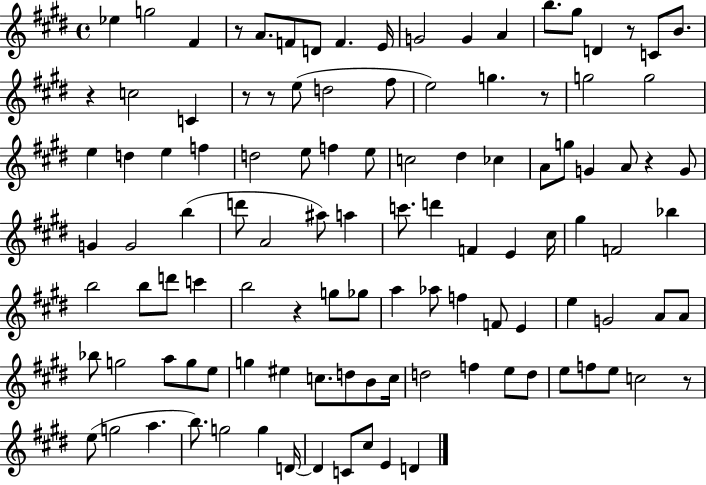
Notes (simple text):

Eb5/q G5/h F#4/q R/e A4/e. F4/e D4/e F4/q. E4/s G4/h G4/q A4/q B5/e. G#5/e D4/q R/e C4/e B4/e. R/q C5/h C4/q R/e R/e E5/e D5/h F#5/e E5/h G5/q. R/e G5/h G5/h E5/q D5/q E5/q F5/q D5/h E5/e F5/q E5/e C5/h D#5/q Cb5/q A4/e G5/e G4/q A4/e R/q G4/e G4/q G4/h B5/q D6/e A4/h A#5/e A5/q C6/e. D6/q F4/q E4/q C#5/s G#5/q F4/h Bb5/q B5/h B5/e D6/e C6/q B5/h R/q G5/e Gb5/e A5/q Ab5/e F5/q F4/e E4/q E5/q G4/h A4/e A4/e Bb5/e G5/h A5/e G5/e E5/e G5/q E#5/q C5/e. D5/e B4/e C5/s D5/h F5/q E5/e D5/e E5/e F5/e E5/e C5/h R/e E5/e G5/h A5/q. B5/e. G5/h G5/q D4/s D4/q C4/e C#5/e E4/q D4/q